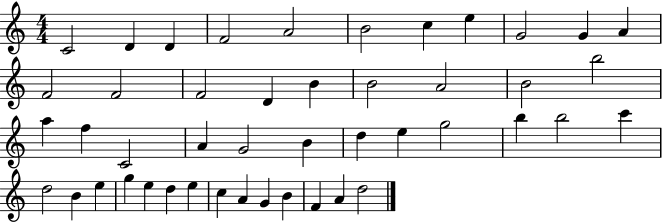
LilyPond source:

{
  \clef treble
  \numericTimeSignature
  \time 4/4
  \key c \major
  c'2 d'4 d'4 | f'2 a'2 | b'2 c''4 e''4 | g'2 g'4 a'4 | \break f'2 f'2 | f'2 d'4 b'4 | b'2 a'2 | b'2 b''2 | \break a''4 f''4 c'2 | a'4 g'2 b'4 | d''4 e''4 g''2 | b''4 b''2 c'''4 | \break d''2 b'4 e''4 | g''4 e''4 d''4 e''4 | c''4 a'4 g'4 b'4 | f'4 a'4 d''2 | \break \bar "|."
}